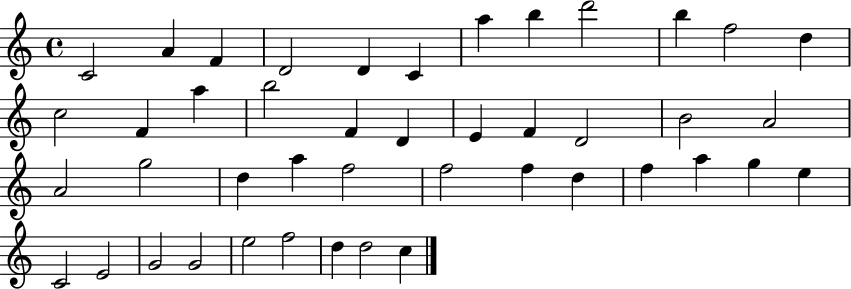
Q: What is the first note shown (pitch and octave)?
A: C4